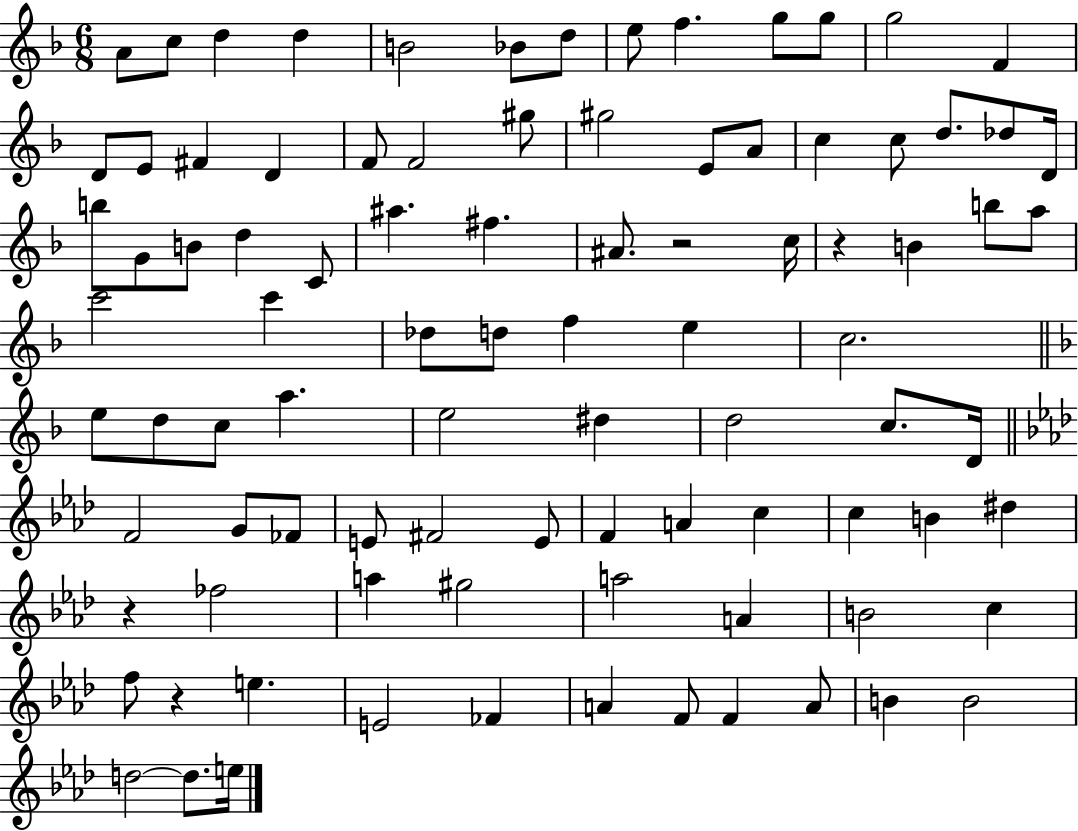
A4/e C5/e D5/q D5/q B4/h Bb4/e D5/e E5/e F5/q. G5/e G5/e G5/h F4/q D4/e E4/e F#4/q D4/q F4/e F4/h G#5/e G#5/h E4/e A4/e C5/q C5/e D5/e. Db5/e D4/s B5/e G4/e B4/e D5/q C4/e A#5/q. F#5/q. A#4/e. R/h C5/s R/q B4/q B5/e A5/e C6/h C6/q Db5/e D5/e F5/q E5/q C5/h. E5/e D5/e C5/e A5/q. E5/h D#5/q D5/h C5/e. D4/s F4/h G4/e Fb4/e E4/e F#4/h E4/e F4/q A4/q C5/q C5/q B4/q D#5/q R/q Fb5/h A5/q G#5/h A5/h A4/q B4/h C5/q F5/e R/q E5/q. E4/h Fb4/q A4/q F4/e F4/q A4/e B4/q B4/h D5/h D5/e. E5/s